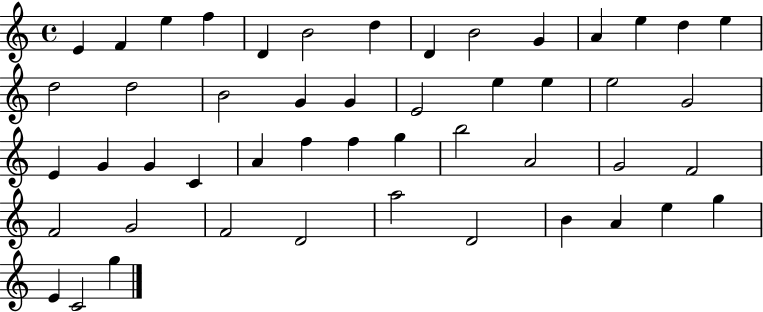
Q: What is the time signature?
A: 4/4